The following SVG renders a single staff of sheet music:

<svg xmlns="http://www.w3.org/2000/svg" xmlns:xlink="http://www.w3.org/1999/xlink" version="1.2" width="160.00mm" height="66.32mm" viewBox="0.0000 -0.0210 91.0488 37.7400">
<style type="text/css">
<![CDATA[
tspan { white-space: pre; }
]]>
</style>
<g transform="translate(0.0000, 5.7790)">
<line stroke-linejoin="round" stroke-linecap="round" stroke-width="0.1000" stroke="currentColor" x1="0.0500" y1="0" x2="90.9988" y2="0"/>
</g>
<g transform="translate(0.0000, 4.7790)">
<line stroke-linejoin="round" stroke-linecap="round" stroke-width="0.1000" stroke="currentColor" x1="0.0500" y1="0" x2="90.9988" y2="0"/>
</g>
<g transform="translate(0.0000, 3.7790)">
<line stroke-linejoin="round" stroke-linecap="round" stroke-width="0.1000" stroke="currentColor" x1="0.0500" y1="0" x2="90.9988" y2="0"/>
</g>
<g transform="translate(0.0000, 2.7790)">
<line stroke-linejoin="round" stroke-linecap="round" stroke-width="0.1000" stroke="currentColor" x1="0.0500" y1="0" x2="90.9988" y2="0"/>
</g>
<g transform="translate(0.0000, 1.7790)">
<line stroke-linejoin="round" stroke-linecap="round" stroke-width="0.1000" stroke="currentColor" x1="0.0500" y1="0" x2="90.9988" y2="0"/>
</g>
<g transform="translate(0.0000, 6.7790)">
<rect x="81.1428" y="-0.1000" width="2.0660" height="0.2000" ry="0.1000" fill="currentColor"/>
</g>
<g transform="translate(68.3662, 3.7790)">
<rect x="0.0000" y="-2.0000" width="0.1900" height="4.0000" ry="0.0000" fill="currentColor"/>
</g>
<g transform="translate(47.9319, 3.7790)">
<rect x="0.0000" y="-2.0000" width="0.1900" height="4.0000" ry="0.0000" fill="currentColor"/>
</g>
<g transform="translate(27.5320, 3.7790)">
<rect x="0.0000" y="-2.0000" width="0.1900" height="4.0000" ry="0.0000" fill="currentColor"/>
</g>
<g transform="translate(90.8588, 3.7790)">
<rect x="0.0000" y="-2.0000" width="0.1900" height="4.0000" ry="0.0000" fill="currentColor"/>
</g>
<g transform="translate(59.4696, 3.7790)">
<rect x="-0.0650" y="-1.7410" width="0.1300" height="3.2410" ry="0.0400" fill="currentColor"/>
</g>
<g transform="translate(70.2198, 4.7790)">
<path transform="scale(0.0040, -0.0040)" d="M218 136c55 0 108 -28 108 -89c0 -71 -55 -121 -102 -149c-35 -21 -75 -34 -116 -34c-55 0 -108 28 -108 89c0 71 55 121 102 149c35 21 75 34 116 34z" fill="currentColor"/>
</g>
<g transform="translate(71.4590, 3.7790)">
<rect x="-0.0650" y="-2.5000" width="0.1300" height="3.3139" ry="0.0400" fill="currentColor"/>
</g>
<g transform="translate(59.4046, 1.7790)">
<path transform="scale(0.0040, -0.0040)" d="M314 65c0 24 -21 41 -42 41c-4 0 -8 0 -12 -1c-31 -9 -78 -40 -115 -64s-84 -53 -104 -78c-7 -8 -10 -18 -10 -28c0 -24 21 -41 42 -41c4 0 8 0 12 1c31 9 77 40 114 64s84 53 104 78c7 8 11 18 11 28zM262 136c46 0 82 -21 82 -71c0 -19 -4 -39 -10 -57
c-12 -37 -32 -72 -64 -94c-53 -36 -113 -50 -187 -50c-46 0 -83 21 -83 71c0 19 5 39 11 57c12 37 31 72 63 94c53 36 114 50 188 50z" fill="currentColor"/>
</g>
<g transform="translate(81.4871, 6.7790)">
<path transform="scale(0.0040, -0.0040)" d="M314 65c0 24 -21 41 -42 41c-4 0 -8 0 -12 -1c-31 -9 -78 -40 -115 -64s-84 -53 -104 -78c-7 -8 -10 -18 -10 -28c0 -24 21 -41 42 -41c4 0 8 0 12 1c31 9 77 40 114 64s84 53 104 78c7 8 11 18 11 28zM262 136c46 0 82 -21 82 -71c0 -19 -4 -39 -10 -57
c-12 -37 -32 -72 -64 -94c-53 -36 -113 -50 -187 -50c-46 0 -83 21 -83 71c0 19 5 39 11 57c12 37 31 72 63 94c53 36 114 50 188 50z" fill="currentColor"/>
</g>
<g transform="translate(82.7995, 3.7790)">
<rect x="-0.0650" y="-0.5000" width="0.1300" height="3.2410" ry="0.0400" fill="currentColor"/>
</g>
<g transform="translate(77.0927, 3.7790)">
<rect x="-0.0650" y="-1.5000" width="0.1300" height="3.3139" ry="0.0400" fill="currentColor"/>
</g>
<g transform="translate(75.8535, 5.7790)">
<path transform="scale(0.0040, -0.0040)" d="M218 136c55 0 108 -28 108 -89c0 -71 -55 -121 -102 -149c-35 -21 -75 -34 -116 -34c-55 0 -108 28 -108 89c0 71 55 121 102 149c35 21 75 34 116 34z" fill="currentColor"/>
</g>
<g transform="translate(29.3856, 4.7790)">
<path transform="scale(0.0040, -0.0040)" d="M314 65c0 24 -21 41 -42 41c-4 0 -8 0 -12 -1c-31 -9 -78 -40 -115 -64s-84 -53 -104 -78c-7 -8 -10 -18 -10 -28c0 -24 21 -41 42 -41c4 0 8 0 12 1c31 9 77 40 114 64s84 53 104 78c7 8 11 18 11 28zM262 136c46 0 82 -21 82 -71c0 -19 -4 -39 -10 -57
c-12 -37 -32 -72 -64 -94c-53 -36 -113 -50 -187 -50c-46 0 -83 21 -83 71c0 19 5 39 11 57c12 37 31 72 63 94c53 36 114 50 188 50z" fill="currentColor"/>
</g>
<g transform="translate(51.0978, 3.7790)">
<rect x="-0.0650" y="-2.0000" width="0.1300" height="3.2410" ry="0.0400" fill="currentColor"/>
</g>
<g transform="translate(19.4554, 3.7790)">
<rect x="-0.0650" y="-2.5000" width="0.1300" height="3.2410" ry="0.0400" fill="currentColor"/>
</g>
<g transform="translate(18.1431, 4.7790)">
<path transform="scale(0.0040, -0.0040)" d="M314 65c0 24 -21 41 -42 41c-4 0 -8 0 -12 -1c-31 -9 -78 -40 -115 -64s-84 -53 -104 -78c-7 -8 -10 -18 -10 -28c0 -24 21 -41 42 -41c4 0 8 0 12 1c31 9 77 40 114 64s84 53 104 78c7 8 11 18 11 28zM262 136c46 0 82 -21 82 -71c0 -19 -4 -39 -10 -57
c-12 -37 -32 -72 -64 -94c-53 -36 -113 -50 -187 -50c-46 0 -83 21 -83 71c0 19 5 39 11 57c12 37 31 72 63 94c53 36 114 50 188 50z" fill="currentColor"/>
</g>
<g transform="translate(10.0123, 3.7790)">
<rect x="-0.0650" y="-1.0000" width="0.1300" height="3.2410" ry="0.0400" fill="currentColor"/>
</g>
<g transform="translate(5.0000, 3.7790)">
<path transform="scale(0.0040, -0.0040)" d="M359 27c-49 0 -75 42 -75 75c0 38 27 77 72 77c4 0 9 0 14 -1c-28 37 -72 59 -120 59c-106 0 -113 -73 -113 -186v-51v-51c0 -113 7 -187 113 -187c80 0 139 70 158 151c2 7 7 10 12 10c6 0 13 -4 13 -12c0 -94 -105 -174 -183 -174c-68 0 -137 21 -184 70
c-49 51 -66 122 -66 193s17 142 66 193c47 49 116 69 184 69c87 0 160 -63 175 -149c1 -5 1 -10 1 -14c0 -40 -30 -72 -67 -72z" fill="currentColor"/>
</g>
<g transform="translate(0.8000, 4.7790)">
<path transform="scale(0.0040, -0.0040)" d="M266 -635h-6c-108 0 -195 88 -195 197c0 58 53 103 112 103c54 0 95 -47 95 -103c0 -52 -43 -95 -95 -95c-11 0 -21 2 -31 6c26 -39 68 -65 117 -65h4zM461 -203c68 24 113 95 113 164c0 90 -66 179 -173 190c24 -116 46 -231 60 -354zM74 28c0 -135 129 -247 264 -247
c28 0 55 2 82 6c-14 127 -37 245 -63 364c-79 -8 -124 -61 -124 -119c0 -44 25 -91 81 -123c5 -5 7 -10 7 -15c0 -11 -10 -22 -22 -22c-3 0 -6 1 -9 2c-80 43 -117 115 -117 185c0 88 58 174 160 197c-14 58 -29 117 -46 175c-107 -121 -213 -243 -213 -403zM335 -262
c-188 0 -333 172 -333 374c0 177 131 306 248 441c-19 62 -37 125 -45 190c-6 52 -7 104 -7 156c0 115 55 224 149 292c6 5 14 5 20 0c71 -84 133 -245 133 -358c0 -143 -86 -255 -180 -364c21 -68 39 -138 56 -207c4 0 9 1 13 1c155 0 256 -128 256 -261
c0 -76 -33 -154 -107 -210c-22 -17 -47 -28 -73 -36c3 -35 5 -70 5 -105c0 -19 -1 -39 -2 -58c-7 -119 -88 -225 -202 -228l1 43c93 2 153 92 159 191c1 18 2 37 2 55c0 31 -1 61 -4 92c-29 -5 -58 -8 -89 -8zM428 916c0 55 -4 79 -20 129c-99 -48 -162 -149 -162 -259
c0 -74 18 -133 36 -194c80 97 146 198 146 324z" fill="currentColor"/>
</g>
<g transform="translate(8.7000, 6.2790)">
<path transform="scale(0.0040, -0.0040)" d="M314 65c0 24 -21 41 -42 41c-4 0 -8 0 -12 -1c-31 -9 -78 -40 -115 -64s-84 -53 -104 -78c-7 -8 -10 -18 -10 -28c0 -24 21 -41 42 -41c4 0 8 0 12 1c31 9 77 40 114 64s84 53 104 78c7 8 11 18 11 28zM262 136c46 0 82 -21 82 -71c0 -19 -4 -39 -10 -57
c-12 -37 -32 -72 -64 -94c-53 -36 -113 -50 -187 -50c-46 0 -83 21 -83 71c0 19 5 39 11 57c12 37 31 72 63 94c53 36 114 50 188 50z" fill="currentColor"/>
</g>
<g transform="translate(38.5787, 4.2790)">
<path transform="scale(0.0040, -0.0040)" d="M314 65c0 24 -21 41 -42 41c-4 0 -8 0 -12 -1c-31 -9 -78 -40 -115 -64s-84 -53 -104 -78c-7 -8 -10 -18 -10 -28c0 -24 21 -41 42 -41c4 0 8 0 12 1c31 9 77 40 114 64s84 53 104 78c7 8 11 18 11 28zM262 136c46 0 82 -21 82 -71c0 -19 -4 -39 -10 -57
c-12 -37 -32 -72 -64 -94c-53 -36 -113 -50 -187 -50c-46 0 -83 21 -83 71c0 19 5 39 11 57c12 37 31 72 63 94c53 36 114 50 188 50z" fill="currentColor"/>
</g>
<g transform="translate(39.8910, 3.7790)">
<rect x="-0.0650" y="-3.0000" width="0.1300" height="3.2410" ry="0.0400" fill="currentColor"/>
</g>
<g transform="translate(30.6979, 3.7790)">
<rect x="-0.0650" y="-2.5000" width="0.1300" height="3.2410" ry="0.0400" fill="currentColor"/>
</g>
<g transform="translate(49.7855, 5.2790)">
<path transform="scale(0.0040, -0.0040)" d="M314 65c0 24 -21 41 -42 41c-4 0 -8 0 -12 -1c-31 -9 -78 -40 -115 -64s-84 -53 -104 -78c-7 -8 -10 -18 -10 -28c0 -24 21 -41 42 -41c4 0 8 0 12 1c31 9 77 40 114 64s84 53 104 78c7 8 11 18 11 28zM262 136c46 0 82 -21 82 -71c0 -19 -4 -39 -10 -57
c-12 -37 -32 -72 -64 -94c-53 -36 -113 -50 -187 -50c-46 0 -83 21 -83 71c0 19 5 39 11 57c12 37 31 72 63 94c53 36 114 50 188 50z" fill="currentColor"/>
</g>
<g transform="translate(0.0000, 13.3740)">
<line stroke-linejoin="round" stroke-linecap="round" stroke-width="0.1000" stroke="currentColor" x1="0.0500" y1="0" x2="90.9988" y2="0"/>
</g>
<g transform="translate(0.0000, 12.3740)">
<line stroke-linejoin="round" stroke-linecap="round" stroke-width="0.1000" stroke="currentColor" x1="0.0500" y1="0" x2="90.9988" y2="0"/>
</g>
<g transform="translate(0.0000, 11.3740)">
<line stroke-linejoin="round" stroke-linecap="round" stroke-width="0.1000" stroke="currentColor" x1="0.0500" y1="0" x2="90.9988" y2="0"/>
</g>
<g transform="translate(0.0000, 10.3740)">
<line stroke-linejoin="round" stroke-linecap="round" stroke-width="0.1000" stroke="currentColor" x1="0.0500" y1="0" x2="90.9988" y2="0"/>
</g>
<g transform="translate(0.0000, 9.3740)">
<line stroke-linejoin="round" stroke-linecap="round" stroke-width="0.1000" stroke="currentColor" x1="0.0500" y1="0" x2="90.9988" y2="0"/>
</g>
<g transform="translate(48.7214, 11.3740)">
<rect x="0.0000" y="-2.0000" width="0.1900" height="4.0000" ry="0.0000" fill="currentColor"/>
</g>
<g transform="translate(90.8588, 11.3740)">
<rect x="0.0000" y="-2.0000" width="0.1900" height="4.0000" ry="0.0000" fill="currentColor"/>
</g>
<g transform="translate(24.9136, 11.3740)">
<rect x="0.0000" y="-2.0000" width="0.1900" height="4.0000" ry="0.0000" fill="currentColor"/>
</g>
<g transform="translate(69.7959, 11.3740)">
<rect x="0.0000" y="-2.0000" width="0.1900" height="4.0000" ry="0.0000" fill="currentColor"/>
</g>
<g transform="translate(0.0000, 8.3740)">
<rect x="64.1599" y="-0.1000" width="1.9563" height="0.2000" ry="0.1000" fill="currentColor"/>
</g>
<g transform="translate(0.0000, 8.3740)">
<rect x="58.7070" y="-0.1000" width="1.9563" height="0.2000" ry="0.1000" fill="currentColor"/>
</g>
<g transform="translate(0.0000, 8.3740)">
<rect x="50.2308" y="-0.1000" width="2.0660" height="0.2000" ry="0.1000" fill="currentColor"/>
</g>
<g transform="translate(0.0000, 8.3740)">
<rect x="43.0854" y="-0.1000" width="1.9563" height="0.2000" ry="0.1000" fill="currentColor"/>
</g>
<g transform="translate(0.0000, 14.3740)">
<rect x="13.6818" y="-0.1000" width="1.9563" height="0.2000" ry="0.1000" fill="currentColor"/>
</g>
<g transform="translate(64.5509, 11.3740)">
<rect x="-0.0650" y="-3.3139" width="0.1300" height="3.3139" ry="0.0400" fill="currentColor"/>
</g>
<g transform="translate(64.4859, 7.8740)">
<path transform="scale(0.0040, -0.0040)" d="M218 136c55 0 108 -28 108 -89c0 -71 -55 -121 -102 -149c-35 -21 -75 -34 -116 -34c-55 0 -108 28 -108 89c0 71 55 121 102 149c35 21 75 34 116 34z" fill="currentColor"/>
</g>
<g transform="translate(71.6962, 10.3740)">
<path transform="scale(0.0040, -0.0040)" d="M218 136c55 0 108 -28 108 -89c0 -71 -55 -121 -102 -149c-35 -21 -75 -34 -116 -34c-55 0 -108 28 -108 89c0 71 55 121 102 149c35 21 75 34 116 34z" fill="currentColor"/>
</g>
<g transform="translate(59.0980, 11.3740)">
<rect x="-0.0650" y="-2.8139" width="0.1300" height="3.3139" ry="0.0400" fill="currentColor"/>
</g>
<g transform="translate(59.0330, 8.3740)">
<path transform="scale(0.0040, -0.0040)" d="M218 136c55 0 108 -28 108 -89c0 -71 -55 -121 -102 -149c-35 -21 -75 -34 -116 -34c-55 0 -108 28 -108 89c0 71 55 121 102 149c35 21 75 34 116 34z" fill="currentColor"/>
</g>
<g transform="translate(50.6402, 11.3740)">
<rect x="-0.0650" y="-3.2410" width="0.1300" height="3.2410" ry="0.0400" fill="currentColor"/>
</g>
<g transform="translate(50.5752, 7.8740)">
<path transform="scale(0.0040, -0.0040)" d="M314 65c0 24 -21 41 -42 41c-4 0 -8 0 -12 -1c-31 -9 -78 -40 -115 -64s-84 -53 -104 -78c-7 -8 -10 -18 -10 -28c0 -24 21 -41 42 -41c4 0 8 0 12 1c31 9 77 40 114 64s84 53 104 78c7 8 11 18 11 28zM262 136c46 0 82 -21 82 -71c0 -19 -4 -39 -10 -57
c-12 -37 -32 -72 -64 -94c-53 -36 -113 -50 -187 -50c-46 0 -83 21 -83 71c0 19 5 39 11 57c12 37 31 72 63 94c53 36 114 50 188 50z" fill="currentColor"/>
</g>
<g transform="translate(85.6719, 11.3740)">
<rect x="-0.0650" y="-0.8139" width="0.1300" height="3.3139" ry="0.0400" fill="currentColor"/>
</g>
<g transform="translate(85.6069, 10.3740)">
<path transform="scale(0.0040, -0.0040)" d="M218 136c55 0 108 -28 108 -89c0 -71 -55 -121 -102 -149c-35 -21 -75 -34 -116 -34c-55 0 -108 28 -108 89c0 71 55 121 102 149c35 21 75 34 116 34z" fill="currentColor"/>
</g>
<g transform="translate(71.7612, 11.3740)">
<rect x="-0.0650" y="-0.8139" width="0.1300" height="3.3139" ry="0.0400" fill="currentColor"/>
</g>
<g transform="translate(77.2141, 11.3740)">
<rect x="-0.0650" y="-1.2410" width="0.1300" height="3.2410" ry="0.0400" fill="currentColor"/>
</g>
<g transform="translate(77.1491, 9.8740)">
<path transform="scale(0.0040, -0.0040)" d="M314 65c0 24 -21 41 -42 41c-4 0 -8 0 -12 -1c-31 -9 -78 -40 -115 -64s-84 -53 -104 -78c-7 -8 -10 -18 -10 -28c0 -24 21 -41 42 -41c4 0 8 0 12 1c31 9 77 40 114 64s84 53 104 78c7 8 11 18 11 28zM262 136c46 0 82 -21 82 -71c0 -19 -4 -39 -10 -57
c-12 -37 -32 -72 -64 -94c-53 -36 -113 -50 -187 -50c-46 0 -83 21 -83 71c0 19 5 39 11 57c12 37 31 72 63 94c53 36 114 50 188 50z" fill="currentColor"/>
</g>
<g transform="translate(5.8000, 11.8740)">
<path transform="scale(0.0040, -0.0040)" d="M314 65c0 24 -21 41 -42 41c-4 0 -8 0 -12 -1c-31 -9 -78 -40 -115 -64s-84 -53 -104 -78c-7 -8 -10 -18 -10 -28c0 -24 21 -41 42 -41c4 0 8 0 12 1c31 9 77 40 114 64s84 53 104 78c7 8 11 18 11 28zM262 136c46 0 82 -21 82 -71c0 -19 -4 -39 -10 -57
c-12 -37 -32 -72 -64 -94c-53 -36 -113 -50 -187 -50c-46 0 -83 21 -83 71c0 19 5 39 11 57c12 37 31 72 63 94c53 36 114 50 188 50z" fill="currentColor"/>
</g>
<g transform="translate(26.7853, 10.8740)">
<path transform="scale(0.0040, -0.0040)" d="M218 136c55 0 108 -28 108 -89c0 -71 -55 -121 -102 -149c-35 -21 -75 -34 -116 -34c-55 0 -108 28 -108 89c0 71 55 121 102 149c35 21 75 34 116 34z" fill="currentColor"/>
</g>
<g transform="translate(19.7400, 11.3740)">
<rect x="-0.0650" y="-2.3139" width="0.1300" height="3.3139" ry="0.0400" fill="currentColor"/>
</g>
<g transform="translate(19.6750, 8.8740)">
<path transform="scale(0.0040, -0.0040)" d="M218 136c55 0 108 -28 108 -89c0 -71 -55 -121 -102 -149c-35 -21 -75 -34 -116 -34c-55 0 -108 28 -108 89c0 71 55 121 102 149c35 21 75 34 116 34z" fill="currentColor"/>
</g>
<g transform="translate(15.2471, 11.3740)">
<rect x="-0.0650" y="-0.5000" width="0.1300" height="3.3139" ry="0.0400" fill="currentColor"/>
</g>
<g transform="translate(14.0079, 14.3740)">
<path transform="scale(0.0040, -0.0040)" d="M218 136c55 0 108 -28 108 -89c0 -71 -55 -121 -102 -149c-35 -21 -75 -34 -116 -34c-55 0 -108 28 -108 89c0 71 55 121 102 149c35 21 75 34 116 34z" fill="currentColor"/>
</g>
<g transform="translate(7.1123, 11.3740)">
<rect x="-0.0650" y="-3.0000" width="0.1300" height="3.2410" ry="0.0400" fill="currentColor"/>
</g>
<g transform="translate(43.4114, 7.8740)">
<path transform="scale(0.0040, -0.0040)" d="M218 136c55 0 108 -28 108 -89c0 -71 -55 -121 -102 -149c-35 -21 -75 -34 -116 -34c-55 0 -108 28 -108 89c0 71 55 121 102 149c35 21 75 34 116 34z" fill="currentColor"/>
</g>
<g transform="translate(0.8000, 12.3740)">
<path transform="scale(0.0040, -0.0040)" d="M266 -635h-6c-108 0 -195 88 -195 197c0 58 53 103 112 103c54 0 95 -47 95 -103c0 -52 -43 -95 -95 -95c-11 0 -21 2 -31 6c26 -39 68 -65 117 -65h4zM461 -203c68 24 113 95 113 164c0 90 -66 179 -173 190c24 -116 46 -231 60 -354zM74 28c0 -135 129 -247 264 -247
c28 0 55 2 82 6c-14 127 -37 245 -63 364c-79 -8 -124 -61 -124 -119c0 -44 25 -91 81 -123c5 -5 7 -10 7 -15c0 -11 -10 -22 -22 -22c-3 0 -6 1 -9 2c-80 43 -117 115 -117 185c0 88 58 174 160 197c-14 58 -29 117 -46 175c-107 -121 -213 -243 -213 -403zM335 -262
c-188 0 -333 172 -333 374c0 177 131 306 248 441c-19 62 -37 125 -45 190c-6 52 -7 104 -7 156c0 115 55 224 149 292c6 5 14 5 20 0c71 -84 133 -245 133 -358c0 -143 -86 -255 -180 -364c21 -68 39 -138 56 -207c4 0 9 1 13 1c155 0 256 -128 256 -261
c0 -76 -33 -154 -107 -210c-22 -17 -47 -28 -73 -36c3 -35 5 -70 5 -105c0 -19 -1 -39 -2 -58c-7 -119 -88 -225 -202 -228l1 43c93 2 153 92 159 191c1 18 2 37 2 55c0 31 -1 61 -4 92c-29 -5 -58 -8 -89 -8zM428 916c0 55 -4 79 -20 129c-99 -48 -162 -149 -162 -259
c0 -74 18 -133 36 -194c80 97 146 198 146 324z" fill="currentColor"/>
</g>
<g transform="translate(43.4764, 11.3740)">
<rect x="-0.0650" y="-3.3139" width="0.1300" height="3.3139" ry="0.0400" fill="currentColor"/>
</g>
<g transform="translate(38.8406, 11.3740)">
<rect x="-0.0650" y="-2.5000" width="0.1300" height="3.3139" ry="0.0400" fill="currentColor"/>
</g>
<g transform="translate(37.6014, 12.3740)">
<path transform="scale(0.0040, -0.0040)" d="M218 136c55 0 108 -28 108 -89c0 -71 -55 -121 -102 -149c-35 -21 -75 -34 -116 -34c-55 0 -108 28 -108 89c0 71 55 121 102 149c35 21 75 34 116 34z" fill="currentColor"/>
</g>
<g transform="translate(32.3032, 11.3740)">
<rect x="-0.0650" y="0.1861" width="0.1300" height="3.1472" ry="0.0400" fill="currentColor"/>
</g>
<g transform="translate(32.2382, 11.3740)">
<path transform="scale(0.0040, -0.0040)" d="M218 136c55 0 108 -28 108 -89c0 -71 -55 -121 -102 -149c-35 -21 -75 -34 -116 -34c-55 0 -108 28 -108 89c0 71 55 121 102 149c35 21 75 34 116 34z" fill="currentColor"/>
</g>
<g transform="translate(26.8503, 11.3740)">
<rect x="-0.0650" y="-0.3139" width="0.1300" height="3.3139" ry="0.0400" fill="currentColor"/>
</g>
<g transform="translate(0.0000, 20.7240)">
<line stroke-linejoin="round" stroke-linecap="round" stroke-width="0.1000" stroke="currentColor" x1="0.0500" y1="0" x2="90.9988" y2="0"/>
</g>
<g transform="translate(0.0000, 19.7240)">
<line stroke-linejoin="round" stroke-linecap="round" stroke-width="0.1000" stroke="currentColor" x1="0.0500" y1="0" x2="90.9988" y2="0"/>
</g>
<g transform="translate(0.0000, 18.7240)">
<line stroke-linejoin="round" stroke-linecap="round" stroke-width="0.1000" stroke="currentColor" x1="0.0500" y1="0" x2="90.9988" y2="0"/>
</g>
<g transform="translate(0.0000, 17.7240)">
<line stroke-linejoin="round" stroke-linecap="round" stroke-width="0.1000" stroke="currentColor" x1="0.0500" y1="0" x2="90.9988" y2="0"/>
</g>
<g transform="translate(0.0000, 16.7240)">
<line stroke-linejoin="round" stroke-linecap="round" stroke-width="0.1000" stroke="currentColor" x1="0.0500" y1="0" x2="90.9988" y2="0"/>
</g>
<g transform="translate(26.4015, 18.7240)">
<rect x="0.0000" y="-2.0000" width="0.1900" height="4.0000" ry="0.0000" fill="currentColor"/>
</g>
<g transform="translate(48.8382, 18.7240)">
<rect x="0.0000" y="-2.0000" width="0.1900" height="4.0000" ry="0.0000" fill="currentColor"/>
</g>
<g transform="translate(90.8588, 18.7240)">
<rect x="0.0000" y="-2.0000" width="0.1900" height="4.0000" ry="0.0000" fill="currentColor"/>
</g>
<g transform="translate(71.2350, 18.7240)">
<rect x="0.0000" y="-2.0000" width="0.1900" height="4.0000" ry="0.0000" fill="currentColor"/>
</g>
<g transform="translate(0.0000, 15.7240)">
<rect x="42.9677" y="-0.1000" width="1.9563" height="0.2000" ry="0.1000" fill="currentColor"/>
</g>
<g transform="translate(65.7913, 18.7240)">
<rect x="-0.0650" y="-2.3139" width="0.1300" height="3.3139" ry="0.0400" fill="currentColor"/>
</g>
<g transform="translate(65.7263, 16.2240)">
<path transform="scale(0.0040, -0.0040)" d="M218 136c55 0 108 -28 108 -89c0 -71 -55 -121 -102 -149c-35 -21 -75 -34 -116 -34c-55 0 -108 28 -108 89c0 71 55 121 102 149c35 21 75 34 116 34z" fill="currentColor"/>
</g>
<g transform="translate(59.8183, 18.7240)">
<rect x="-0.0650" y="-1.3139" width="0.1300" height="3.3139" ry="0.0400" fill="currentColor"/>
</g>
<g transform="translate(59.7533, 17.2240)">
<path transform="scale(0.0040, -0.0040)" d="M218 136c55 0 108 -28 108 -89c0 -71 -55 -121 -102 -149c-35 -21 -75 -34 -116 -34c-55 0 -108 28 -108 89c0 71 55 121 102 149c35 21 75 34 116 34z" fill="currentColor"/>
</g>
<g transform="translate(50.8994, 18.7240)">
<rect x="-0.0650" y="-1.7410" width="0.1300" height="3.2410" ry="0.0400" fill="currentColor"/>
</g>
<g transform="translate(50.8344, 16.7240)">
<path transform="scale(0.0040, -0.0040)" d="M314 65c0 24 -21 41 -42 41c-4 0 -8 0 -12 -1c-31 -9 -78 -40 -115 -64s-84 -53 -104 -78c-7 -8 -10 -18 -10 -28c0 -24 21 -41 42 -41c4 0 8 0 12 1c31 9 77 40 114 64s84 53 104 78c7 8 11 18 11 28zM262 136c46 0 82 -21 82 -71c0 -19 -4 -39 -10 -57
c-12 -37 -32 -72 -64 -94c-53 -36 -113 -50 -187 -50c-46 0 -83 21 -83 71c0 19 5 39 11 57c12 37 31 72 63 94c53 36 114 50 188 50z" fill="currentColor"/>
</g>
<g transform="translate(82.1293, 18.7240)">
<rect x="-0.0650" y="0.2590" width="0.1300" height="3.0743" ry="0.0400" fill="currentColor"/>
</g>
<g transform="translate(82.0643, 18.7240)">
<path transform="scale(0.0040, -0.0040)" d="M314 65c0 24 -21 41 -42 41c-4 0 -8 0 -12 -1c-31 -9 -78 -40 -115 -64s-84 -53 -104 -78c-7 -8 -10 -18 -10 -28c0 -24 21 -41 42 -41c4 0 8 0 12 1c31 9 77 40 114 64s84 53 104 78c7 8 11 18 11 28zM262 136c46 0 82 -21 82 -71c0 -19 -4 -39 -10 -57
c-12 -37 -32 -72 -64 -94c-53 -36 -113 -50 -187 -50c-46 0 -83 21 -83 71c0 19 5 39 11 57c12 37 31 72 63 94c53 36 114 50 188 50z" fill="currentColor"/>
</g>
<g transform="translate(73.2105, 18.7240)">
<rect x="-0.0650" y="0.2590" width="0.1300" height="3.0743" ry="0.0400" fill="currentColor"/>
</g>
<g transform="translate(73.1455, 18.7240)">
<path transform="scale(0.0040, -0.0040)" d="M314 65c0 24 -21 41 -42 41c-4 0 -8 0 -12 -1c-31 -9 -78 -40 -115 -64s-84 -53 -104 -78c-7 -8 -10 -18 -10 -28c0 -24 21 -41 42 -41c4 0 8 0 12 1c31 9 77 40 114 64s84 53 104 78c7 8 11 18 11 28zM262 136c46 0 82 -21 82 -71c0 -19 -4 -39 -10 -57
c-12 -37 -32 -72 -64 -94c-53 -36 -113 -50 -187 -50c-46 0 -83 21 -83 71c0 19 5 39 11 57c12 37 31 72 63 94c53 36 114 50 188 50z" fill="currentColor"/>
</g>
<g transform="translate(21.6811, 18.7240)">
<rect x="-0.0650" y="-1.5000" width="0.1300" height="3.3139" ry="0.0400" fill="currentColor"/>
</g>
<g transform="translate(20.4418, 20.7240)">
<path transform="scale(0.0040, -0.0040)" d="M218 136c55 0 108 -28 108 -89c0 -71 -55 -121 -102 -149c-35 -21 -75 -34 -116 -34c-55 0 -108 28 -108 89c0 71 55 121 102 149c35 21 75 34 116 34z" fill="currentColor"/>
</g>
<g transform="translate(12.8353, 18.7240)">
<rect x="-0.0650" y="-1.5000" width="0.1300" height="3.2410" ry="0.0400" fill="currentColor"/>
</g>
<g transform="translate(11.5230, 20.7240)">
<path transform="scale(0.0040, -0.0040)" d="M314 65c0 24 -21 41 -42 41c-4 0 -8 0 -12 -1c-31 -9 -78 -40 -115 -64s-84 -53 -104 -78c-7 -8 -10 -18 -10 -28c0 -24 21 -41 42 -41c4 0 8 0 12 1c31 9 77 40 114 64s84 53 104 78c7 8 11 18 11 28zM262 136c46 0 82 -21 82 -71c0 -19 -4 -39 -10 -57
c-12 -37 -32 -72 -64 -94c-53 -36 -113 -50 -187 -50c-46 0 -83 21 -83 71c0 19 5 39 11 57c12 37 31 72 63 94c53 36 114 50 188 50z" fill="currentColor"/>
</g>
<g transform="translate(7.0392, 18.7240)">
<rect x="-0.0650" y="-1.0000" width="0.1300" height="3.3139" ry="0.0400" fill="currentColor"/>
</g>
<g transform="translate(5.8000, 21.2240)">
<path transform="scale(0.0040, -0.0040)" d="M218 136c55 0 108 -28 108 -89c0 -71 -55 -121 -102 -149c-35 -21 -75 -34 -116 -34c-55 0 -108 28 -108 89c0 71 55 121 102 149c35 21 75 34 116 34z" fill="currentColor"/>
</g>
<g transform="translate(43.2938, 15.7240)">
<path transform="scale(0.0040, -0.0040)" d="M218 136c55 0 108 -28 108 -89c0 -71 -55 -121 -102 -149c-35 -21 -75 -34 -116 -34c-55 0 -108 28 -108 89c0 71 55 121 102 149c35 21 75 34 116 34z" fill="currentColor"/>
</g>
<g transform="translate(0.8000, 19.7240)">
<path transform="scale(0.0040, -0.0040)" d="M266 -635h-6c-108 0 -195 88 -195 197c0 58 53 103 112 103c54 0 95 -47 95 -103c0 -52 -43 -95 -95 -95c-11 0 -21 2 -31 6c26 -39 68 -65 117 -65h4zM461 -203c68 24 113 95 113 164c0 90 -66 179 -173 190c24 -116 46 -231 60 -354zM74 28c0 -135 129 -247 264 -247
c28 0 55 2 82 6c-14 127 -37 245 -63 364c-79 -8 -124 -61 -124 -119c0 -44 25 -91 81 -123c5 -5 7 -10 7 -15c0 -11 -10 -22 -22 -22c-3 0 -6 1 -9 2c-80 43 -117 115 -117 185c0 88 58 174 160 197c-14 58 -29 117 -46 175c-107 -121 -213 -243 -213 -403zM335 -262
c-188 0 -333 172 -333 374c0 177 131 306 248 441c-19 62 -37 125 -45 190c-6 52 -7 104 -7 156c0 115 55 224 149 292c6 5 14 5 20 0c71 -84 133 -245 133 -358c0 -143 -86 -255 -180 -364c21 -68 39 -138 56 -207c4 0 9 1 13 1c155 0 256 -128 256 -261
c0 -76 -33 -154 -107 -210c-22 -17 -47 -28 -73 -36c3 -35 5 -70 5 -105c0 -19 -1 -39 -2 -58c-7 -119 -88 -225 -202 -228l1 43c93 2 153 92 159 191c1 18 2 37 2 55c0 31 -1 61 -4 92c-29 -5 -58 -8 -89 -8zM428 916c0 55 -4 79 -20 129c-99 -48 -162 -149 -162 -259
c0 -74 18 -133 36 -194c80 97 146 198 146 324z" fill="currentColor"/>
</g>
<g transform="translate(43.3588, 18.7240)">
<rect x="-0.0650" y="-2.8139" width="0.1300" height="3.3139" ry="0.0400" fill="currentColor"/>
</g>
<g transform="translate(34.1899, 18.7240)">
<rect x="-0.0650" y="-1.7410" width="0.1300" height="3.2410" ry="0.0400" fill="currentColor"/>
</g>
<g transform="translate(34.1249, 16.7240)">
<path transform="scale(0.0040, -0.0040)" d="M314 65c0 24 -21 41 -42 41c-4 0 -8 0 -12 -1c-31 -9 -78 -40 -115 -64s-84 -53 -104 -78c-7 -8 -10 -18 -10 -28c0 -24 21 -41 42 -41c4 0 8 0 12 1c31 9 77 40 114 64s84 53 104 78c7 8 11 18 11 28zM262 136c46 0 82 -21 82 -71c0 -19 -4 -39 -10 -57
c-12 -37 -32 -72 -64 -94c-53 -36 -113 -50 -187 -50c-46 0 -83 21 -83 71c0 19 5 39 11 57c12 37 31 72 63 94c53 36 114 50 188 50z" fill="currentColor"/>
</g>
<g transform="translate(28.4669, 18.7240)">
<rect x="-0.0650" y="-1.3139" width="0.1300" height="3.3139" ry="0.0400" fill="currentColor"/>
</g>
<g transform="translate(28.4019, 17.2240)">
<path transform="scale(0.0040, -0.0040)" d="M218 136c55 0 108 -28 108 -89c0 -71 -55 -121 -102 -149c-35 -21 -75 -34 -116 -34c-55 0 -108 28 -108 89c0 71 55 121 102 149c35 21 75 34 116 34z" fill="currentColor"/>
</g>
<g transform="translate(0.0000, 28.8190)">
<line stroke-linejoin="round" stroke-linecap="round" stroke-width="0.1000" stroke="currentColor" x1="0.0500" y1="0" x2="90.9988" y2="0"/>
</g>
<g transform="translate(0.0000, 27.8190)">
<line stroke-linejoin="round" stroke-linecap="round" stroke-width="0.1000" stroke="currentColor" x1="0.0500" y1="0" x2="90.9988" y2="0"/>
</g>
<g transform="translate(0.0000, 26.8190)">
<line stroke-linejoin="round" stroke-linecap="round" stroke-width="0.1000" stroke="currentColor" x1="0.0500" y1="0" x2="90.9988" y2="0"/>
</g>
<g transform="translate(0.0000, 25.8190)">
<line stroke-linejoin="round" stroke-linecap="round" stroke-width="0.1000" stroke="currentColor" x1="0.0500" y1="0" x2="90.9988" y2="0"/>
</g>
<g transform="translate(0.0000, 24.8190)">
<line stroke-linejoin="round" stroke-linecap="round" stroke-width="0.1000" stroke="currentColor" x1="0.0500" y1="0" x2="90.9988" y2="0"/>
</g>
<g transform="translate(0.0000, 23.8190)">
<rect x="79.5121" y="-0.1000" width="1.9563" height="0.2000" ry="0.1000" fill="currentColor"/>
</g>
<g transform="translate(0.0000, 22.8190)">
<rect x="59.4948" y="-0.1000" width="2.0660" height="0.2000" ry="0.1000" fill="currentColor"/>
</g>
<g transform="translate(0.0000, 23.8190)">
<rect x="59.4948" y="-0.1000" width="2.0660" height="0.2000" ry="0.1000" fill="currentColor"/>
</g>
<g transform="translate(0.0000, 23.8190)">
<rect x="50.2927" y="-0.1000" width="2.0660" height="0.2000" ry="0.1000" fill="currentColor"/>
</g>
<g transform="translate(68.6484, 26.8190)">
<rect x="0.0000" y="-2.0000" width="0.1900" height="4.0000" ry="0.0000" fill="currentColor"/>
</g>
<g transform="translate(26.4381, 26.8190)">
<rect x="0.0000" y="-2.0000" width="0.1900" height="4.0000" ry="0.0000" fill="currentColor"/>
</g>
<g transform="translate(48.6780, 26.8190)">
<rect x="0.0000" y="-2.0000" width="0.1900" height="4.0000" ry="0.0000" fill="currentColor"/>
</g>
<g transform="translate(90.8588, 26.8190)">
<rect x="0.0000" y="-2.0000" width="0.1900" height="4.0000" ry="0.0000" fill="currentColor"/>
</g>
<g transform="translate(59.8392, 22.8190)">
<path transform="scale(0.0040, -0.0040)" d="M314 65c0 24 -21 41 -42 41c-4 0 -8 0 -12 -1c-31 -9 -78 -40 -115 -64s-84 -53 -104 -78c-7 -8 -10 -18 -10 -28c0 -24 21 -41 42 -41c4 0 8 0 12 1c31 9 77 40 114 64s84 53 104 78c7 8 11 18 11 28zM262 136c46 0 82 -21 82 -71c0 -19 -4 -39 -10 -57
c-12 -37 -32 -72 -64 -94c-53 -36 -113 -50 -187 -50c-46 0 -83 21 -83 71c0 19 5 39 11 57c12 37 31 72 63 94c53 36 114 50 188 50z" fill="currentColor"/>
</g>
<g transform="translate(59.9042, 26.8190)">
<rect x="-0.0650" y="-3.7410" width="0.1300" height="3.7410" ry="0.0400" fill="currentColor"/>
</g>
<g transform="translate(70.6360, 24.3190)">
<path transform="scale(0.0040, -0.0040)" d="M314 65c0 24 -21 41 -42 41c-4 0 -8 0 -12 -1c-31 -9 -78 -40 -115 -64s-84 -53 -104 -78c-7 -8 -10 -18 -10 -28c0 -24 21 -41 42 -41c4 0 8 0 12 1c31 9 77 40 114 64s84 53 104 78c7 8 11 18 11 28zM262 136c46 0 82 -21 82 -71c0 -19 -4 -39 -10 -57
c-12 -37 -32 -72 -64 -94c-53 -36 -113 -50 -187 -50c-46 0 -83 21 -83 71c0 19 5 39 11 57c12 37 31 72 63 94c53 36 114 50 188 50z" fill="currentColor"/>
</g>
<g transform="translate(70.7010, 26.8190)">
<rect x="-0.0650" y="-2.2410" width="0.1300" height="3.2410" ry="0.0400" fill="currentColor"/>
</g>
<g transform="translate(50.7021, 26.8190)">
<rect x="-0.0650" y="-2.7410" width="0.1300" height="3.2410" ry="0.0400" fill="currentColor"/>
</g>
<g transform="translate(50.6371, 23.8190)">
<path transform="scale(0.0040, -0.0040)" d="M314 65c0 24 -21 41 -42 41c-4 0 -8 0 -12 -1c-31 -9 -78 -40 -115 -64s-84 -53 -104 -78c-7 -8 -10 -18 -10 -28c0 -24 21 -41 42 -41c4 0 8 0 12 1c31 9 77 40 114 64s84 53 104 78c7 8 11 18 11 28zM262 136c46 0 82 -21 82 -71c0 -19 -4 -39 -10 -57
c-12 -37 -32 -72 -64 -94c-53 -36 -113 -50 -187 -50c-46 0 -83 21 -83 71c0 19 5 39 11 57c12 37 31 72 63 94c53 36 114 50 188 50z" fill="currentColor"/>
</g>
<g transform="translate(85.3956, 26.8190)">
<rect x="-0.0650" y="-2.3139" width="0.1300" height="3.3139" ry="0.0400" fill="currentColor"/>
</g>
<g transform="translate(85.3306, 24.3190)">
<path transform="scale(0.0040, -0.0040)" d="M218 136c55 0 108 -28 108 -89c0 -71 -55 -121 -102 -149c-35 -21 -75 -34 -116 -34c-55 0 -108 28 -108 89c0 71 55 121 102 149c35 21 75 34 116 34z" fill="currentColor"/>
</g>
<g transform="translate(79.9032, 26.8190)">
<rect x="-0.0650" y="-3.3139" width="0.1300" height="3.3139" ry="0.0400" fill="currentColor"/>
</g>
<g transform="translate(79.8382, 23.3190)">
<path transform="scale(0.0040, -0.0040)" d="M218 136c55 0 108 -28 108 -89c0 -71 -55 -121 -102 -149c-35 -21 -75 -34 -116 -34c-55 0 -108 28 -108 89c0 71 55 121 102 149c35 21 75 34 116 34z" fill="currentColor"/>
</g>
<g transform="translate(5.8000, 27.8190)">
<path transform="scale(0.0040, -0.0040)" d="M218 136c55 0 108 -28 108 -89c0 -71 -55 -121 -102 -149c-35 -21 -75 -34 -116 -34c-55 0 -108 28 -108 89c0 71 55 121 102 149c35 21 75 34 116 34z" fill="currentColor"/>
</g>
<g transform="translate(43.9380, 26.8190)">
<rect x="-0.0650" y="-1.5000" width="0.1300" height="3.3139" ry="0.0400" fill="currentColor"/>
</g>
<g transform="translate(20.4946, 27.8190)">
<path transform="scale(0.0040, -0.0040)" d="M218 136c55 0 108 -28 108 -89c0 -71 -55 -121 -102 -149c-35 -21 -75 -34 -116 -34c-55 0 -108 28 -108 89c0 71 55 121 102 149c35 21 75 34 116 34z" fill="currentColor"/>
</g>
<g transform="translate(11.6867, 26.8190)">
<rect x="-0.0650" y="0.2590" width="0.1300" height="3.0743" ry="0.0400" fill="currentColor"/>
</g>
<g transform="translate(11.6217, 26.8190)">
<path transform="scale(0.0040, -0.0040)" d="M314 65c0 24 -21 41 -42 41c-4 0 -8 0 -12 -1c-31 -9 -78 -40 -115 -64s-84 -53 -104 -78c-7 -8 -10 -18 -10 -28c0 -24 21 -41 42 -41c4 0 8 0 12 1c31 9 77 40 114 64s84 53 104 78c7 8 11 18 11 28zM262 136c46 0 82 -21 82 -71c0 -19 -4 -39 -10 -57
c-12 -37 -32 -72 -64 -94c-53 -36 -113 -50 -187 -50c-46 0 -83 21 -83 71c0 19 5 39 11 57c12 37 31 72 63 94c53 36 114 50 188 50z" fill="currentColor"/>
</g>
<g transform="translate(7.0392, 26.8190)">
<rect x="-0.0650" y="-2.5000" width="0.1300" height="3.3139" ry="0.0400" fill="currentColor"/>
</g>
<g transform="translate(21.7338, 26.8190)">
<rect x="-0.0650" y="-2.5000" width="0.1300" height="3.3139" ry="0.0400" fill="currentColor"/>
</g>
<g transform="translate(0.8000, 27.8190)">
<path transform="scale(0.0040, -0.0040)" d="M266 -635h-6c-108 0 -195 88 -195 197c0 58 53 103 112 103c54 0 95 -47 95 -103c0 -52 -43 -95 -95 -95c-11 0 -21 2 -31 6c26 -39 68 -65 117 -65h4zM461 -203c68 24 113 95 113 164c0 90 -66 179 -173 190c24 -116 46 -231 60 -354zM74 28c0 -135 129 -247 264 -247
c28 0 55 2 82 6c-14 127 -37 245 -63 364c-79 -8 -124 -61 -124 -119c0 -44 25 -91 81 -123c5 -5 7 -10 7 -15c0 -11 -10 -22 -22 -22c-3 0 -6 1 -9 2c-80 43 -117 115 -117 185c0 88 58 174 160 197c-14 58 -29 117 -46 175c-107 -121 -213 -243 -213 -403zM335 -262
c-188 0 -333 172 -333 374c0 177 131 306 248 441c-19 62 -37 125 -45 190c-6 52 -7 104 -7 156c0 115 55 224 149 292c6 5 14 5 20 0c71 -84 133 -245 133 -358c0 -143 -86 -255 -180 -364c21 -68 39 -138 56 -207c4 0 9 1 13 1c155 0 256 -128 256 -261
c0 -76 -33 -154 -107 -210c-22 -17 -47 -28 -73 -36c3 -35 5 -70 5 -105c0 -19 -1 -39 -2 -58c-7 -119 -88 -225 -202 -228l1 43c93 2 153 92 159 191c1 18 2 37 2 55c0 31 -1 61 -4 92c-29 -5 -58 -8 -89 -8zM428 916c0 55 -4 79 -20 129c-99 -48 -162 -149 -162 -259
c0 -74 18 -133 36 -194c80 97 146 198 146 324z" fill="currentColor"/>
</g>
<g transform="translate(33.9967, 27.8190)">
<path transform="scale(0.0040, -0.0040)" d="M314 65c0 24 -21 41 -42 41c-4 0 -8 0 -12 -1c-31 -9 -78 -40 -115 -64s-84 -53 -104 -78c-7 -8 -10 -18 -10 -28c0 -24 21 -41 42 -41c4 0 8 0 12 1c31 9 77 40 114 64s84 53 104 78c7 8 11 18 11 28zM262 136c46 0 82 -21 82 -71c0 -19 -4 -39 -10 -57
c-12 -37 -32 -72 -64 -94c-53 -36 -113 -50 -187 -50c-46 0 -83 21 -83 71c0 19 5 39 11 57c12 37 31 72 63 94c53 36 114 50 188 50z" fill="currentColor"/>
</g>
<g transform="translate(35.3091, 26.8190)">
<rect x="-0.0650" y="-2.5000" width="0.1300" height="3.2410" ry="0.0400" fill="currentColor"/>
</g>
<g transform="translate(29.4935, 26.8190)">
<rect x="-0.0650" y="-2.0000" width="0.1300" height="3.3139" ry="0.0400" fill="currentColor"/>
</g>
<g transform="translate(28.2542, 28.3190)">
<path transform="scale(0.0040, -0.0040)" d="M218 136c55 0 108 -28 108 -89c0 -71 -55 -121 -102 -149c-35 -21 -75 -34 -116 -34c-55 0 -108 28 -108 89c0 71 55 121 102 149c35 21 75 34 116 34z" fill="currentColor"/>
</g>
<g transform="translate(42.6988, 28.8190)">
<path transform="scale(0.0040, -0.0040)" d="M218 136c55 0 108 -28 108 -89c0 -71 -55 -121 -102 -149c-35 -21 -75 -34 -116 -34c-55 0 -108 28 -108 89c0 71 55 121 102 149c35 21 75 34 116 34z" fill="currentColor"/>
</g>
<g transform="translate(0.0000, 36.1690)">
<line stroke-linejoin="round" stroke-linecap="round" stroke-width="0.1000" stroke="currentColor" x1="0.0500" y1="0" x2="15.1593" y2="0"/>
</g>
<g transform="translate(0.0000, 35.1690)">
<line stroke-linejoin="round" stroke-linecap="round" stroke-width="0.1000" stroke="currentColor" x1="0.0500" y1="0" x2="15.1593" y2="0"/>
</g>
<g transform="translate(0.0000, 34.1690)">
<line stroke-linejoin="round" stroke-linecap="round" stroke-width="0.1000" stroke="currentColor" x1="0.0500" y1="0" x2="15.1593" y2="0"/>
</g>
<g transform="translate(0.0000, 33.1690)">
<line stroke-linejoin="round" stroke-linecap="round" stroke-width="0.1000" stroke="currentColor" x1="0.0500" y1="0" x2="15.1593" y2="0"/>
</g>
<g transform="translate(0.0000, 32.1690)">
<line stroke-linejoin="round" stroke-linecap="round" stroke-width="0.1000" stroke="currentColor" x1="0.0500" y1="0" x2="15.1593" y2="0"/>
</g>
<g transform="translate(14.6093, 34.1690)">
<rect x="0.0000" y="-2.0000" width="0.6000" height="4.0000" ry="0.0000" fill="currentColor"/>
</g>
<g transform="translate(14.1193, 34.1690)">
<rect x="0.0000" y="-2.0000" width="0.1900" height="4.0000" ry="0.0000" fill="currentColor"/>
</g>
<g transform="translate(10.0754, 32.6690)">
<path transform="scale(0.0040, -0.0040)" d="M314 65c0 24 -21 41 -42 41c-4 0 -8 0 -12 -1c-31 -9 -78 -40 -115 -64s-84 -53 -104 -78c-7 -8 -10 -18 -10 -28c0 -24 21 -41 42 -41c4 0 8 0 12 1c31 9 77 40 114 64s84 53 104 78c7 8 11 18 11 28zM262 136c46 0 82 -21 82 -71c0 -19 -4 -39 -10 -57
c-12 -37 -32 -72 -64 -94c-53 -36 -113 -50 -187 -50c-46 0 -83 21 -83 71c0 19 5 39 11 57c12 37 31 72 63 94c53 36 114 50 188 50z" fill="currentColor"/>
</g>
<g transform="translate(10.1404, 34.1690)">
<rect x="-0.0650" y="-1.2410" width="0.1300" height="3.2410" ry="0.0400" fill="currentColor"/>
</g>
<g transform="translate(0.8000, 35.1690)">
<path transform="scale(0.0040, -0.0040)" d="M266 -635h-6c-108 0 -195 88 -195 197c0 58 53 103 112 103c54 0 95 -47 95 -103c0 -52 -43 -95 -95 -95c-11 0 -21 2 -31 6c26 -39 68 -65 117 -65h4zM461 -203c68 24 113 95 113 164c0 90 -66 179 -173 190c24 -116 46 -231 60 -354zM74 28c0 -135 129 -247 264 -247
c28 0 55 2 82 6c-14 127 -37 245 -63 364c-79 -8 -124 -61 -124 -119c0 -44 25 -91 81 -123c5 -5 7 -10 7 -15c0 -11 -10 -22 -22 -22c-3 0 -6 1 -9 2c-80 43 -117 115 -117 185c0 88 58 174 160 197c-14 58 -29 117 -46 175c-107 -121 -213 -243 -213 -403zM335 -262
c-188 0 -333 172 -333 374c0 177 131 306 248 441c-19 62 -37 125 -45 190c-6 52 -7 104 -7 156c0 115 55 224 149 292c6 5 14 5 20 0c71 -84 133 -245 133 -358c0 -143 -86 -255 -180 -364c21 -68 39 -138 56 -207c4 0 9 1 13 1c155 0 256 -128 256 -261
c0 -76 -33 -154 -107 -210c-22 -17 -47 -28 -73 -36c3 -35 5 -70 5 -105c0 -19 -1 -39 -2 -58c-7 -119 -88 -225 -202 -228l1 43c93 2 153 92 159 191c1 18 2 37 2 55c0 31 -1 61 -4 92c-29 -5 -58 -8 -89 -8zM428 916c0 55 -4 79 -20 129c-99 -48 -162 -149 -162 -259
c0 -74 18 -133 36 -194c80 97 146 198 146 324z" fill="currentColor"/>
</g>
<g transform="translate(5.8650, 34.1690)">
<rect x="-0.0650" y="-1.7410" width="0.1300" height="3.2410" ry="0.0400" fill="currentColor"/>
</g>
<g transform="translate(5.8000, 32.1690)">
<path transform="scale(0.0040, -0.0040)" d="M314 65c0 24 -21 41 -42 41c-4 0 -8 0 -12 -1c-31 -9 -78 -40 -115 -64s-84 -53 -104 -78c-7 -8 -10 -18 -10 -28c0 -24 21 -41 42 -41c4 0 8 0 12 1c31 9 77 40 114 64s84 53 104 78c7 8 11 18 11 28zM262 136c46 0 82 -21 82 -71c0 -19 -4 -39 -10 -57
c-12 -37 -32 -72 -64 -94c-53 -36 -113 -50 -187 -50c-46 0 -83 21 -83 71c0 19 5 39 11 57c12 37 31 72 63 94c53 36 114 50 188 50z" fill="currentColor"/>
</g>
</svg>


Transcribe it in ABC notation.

X:1
T:
M:C
L:1/8
K:C
D4 G4 | G4 A4 | F4 f4 | G2 E2 C4 |
A4 C2 g2 | c2 B2 G2 b2 | b4 a2 b2 | d2 e4 d2 |
D2 E4 E2 | e2 f4 a2 | f4 e2 g2 | B4 B4 |
G2 B4 G2 | F2 G4 E2 | a4 c'4 | g4 b2 g2 |
f4 e4 |]